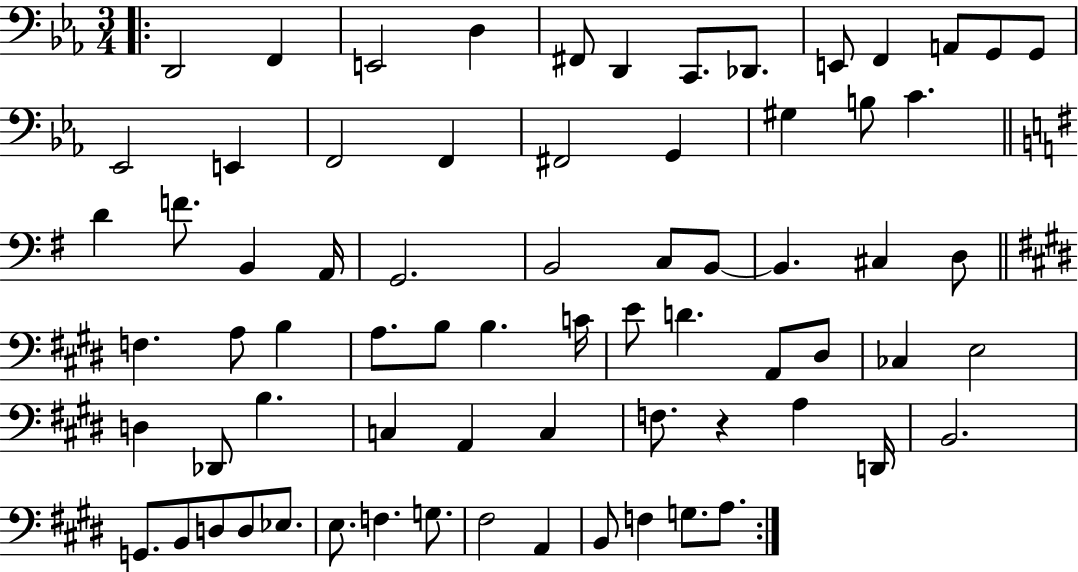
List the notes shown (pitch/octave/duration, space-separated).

D2/h F2/q E2/h D3/q F#2/e D2/q C2/e. Db2/e. E2/e F2/q A2/e G2/e G2/e Eb2/h E2/q F2/h F2/q F#2/h G2/q G#3/q B3/e C4/q. D4/q F4/e. B2/q A2/s G2/h. B2/h C3/e B2/e B2/q. C#3/q D3/e F3/q. A3/e B3/q A3/e. B3/e B3/q. C4/s E4/e D4/q. A2/e D#3/e Cb3/q E3/h D3/q Db2/e B3/q. C3/q A2/q C3/q F3/e. R/q A3/q D2/s B2/h. G2/e. B2/e D3/e D3/e Eb3/e. E3/e. F3/q. G3/e. F#3/h A2/q B2/e F3/q G3/e. A3/e.